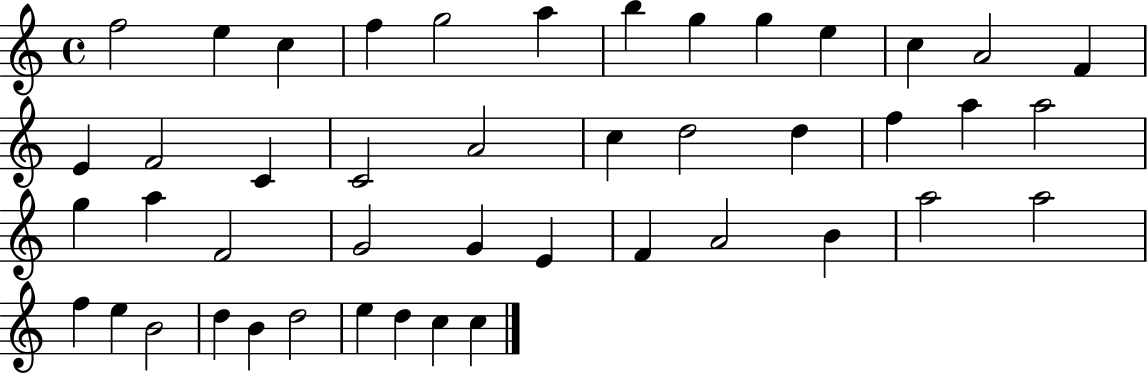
F5/h E5/q C5/q F5/q G5/h A5/q B5/q G5/q G5/q E5/q C5/q A4/h F4/q E4/q F4/h C4/q C4/h A4/h C5/q D5/h D5/q F5/q A5/q A5/h G5/q A5/q F4/h G4/h G4/q E4/q F4/q A4/h B4/q A5/h A5/h F5/q E5/q B4/h D5/q B4/q D5/h E5/q D5/q C5/q C5/q